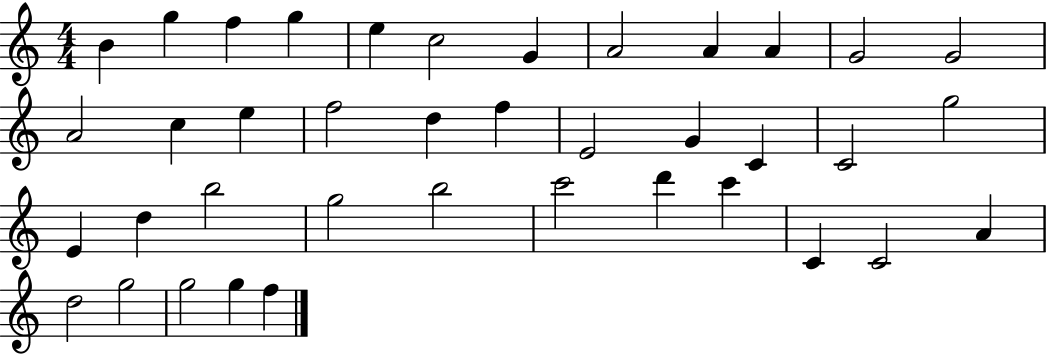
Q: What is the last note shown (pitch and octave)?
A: F5